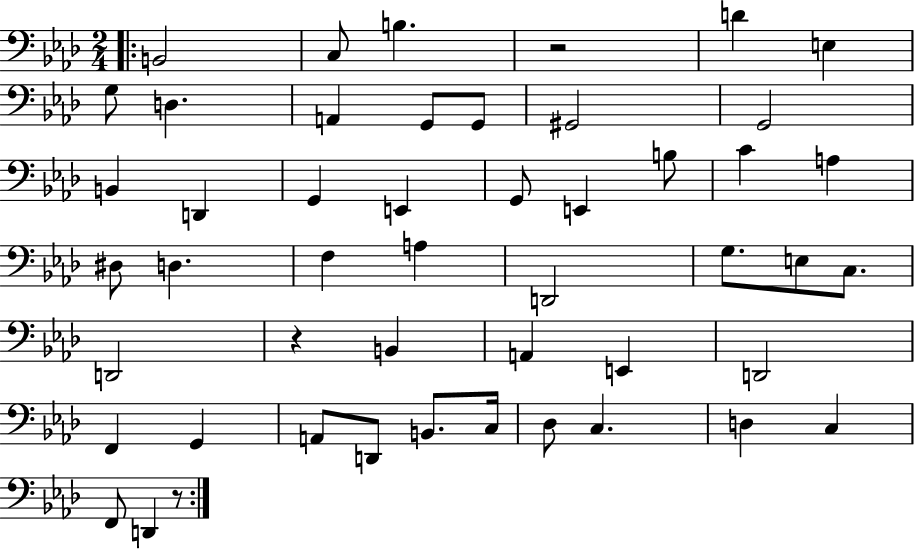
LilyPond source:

{
  \clef bass
  \numericTimeSignature
  \time 2/4
  \key aes \major
  \repeat volta 2 { \bar ".|:" b,2 | c8 b4. | r2 | d'4 e4 | \break g8 d4. | a,4 g,8 g,8 | gis,2 | g,2 | \break b,4 d,4 | g,4 e,4 | g,8 e,4 b8 | c'4 a4 | \break dis8 d4. | f4 a4 | d,2 | g8. e8 c8. | \break d,2 | r4 b,4 | a,4 e,4 | d,2 | \break f,4 g,4 | a,8 d,8 b,8. c16 | des8 c4. | d4 c4 | \break f,8 d,4 r8 | }
}